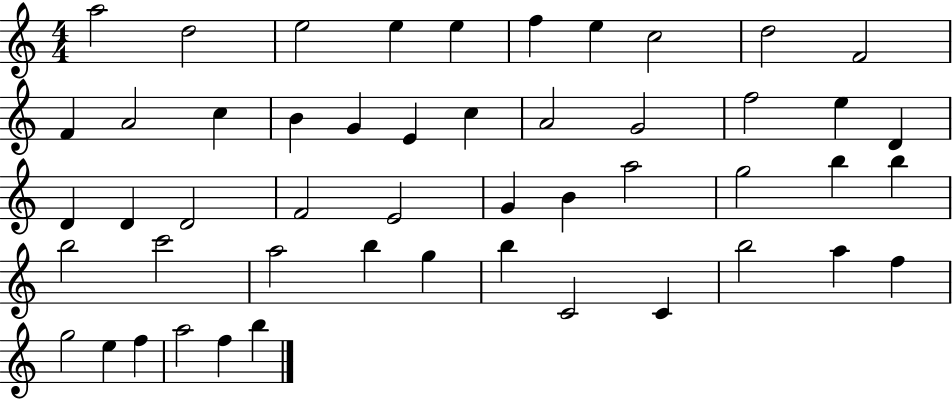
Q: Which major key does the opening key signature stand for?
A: C major